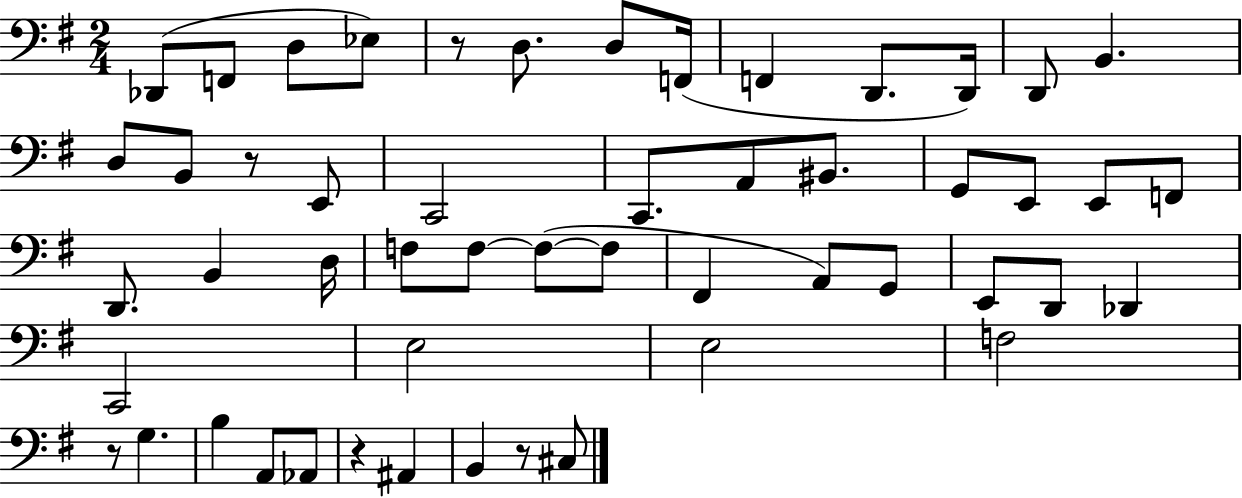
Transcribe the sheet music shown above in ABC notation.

X:1
T:
M:2/4
L:1/8
K:G clef=bass
(_D,, =F,, =D, _E,) | z D,3/2 D, (=F,,/2 | =F,,2 D,,3/2 D,,/2) | D,, B,,3 |
D, B,, z E,, | C,,4 | C,,3/2 A,, ^B,,3/2 | G,, E,, E,, =F,, |
D,,3/2 B,,2 D,/2 | =F, =F,- (=F,- =F, | F,,2 A,,) G,, | E,, D,, _D,,2 |
C,,4 | E,4 | E,4 | =F,4 |
z G,3 | B,2 A,, _A,, | z2 ^A,,2 | B,,2 z ^C, |]